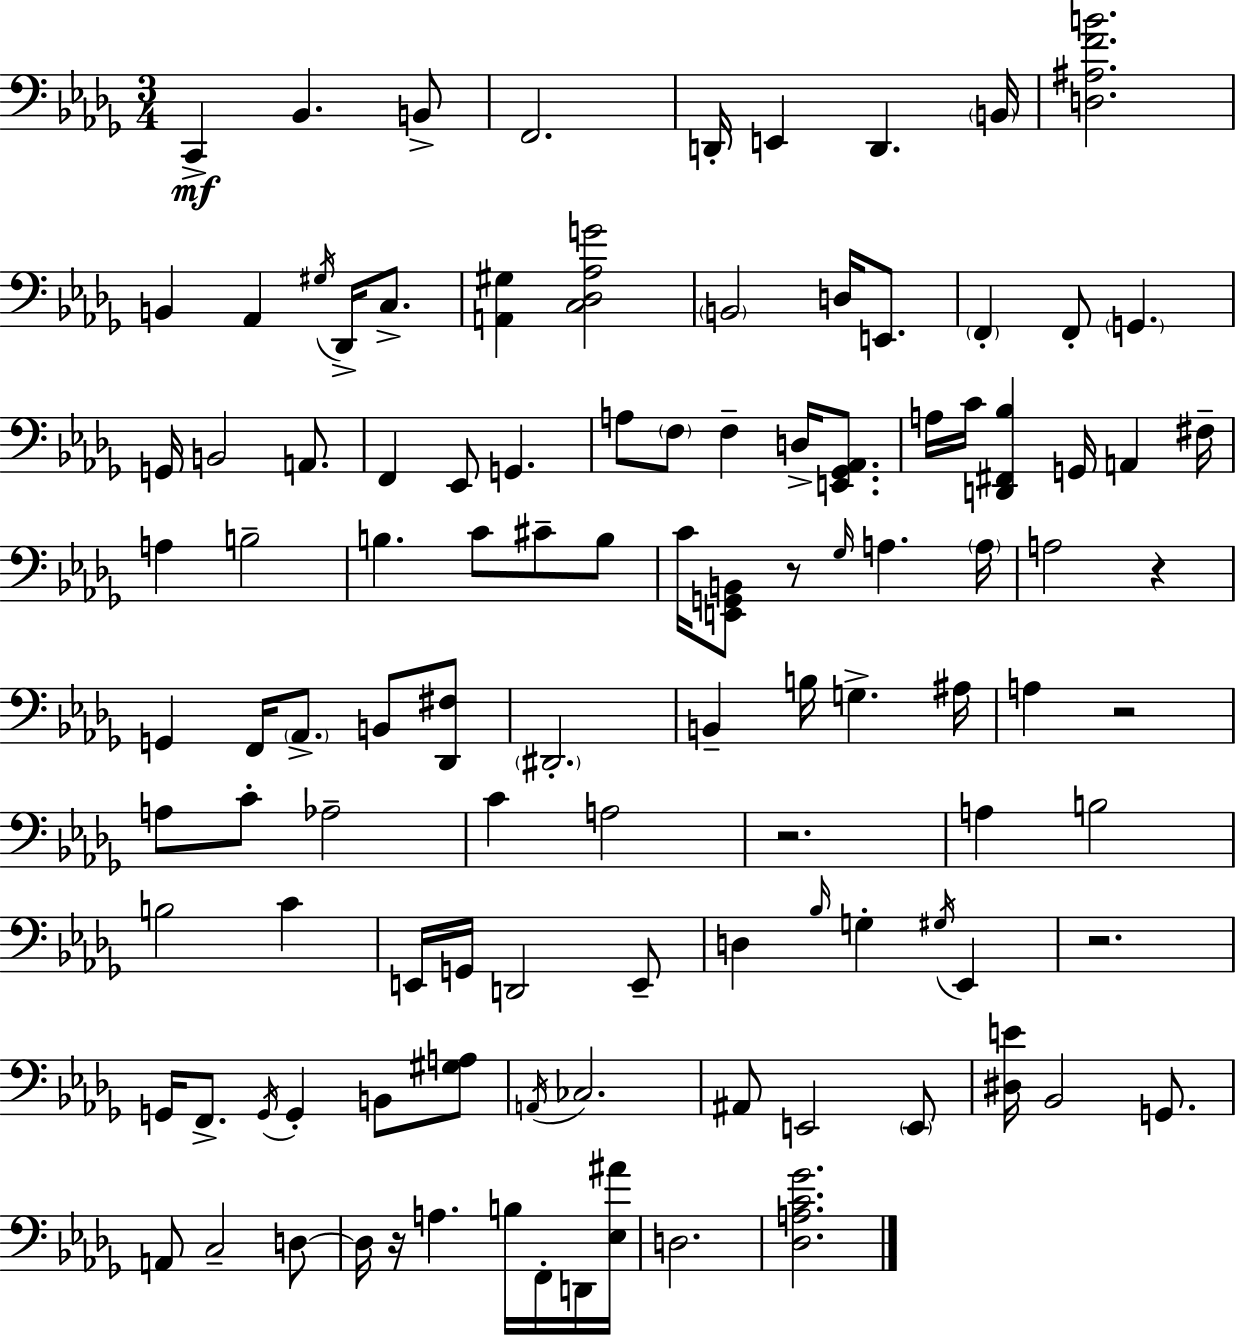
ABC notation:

X:1
T:
M:3/4
L:1/8
K:Bbm clef=bass
!mf!!accent!C,,2 B,,3 !accent!=B,, | F,,6 | .=D,,/2 =E,,2 =D,,3 =B,,/2 | [=D,^A,F=B]6 |
=B,,2 A,,2 {/^G,/2} !accent!D,,/2 !accent!C,3/2 | [=A,,^G,]2 [C,D,_A,=G]4 | =B,,4 =D,/2 =E,,3/2 | .F,,2 .F,, =G,,3 |
=G,,/2 =B,,4 =A,,3/2 | F,,2 E,, =G,,3 | =A, F, !tenuto!F,2 !accent!=D,/2 [=E,,G,,_A,,]3/2 | =A,/2 C/2 [=D,,^F,,B,]2 =G,,/2 =A,,2 !tenuto!^F,/2 |
=A,2 !tenuto!=B,4 | =B,3 C !tenuto!^C =B, | C/2 [=E,,=G,,=B,,] z {_G,/2} =A,3 =A,/2 | =A,4 z2 |
=G,,2 F,,/2 !accent!A,,3/2 =B,, [D,,^F,] | .^D,,6 | !tenuto!=B,,2 =B,/2 !accent!=G,3 ^A,/2 | =A,2 z4 |
=A, .C !tenuto!_A,4 | C2 =A,4 | z6 | =A,2 =B,4 |
=B,4 C2 | =E,,/2 =G,,/2 =D,,4 !tenuto!=E,, | =D,2 {B,/2} .=G,2 {/^G,/2} E,,2 | z6 |
=G,,/2 !accent!F,,3/2 {/=G,,/2} .=G,,2 =B,, [^G,=A,] | {/=A,,/2} _C,6 | ^A,, =E,,4 =E,, | [^D,=E]/2 B,,4 =G,,3/2 |
=A,, !tenuto!C,4 =D,- | =D,/2 z/2 =A,3 =B,/2 .F,,/2 =D,,/2 [E,^A]/2 | =D,6 | [D,=A,CG]6 |]